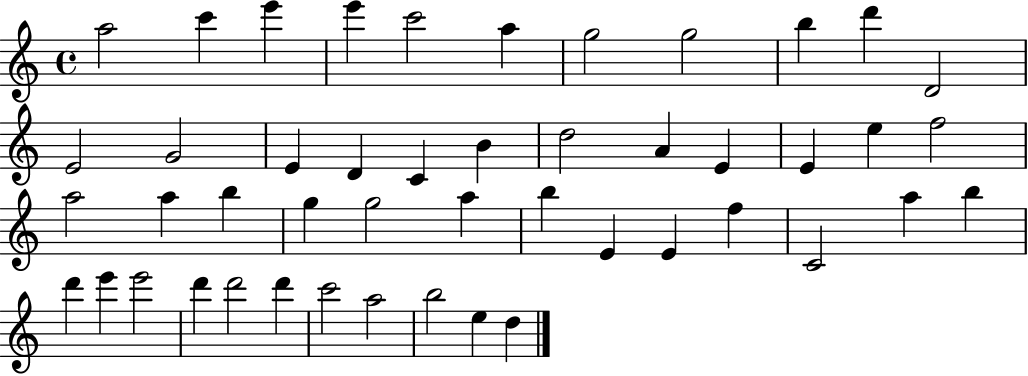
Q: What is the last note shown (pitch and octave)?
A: D5